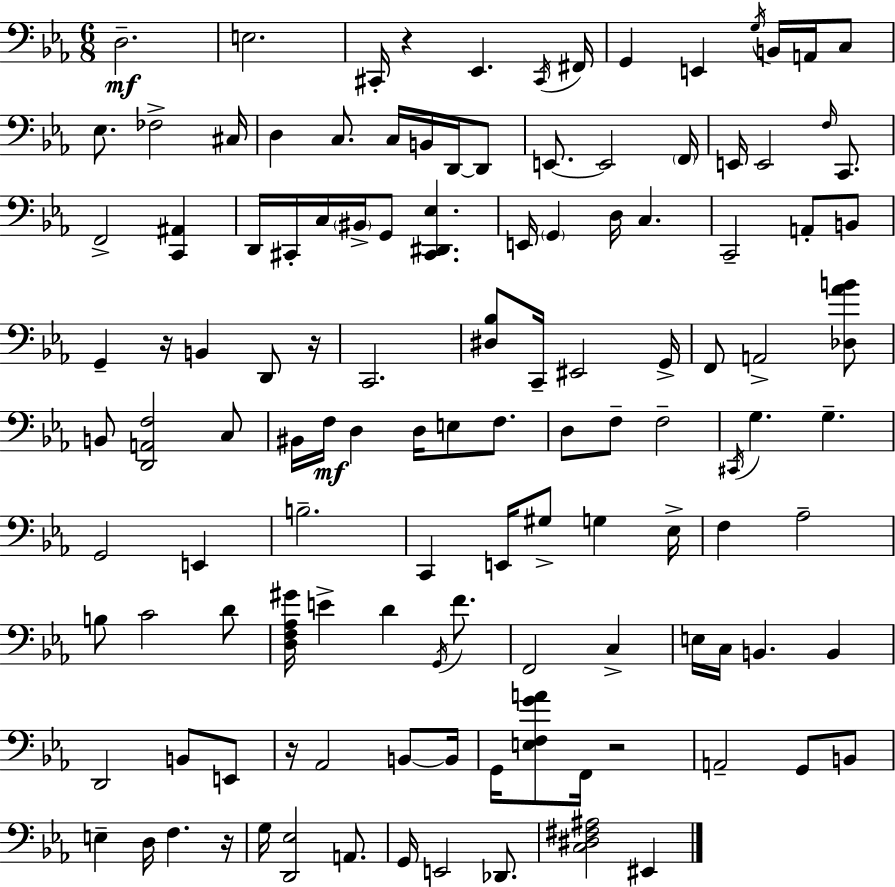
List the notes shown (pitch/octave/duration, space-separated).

D3/h. E3/h. C#2/s R/q Eb2/q. {C#2/s} F#2/s G2/q E2/q {G3/s} B2/s A2/s C3/e Eb3/e. Fb3/h C#3/s D3/q C3/e. C3/s B2/s D2/s D2/e E2/e. E2/h F2/s E2/s E2/h {F3/s} C2/e. F2/h [C2,A#2]/q D2/s C#2/s C3/s B#2/s G2/e [C#2,D#2,Eb3]/q. E2/s G2/q D3/s C3/q. C2/h A2/e B2/e G2/q R/s B2/q D2/e R/s C2/h. [D#3,Bb3]/e C2/s E#2/h G2/s F2/e A2/h [Db3,Ab4,B4]/e B2/e [D2,A2,F3]/h C3/e B#2/s F3/s D3/q D3/s E3/e F3/e. D3/e F3/e F3/h {C#2/s} G3/q. G3/q. G2/h E2/q B3/h. C2/q E2/s G#3/e G3/q Eb3/s F3/q Ab3/h B3/e C4/h D4/e [D3,F3,Ab3,G#4]/s E4/q D4/q {G2/s} F4/e. F2/h C3/q E3/s C3/s B2/q. B2/q D2/h B2/e E2/e R/s Ab2/h B2/e B2/s G2/s [E3,F3,G4,A4]/e F2/s R/h A2/h G2/e B2/e E3/q D3/s F3/q. R/s G3/s [D2,Eb3]/h A2/e. G2/s E2/h Db2/e. [C3,D#3,F#3,A#3]/h E#2/q